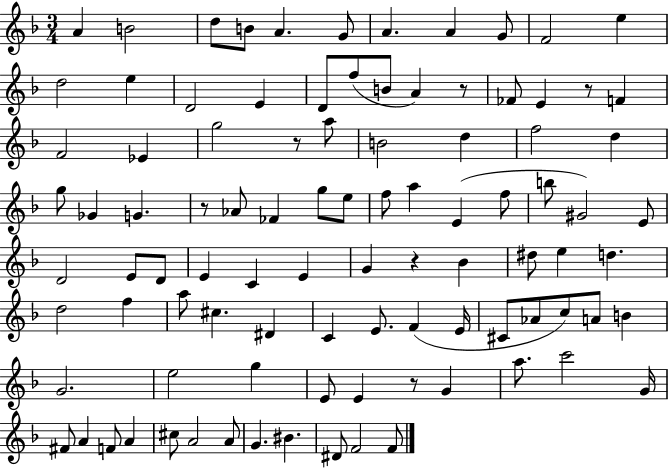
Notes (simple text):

A4/q B4/h D5/e B4/e A4/q. G4/e A4/q. A4/q G4/e F4/h E5/q D5/h E5/q D4/h E4/q D4/e F5/e B4/e A4/q R/e Fb4/e E4/q R/e F4/q F4/h Eb4/q G5/h R/e A5/e B4/h D5/q F5/h D5/q G5/e Gb4/q G4/q. R/e Ab4/e Fb4/q G5/e E5/e F5/e A5/q E4/q F5/e B5/e G#4/h E4/e D4/h E4/e D4/e E4/q C4/q E4/q G4/q R/q Bb4/q D#5/e E5/q D5/q. D5/h F5/q A5/e C#5/q. D#4/q C4/q E4/e. F4/q E4/s C#4/e Ab4/e C5/e A4/e B4/q G4/h. E5/h G5/q E4/e E4/q R/e G4/q A5/e. C6/h G4/s F#4/e A4/q F4/e A4/q C#5/e A4/h A4/e G4/q. B#4/q. D#4/e F4/h F4/e